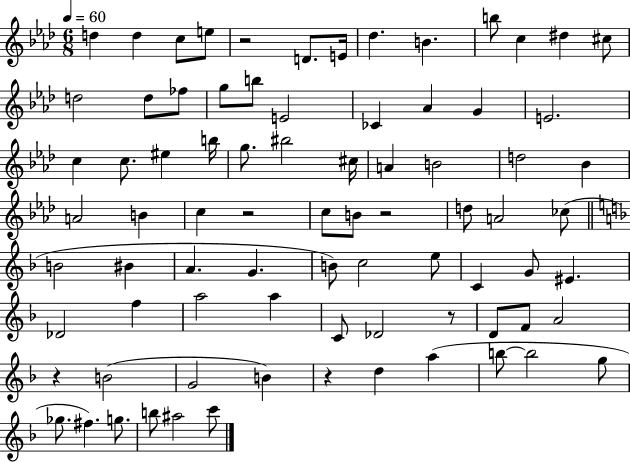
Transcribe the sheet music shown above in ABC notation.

X:1
T:
M:6/8
L:1/8
Q:1/4=60
K:Ab
=d2 =d2 c =e | z4 =D3/2 =E/2 | d3 =B3 | =b c2 ^d2 ^c |
=d4 =d _f | g =b =E4 | _C2 A2 G2 | =E6 |
c2 c3/2 ^e2 =b/2 | g3/2 ^b4 ^c/2 | =A2 =B4 | =d4 B2 |
=A4 =B2 | c2 z4 | c =B z4 | =d =A4 (_c ||
K:F
=B4 ^B2 | A3 G3 | =B) c4 e | C2 G ^E3 |
_D4 f2 | a4 a2 | C _D4 z | D F A4 |
z2 (=B4 | G4 =B2) | z2 d2 (a2 | =b- =b4 g |
_g3/2 ^f3) =g3/2 | =b ^a4 c' |]